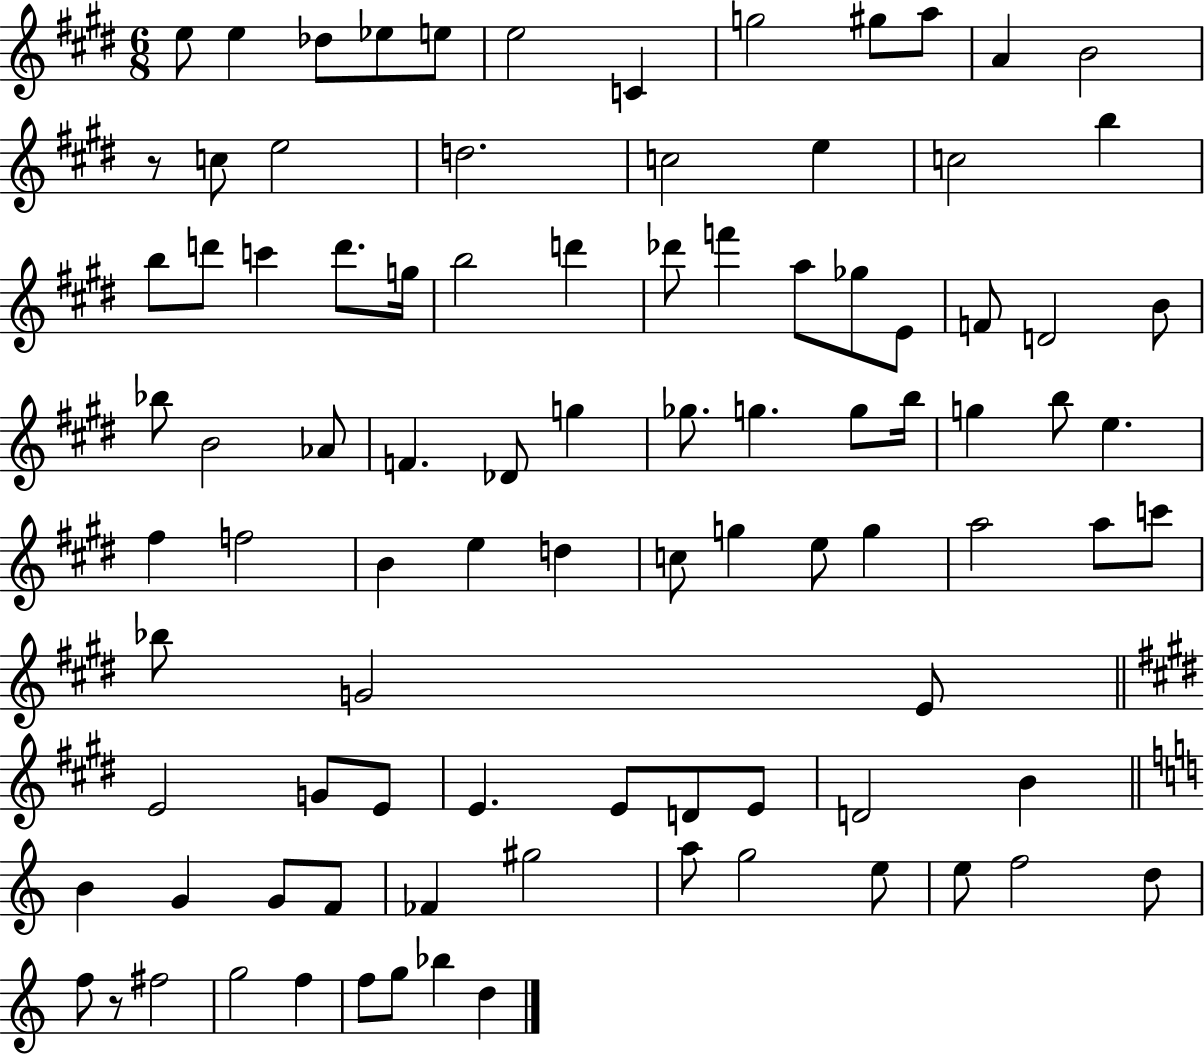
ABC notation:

X:1
T:
M:6/8
L:1/8
K:E
e e2 _d _e =e | e4 =C2 | =g4 ^g a | A2 B4 |
z =c e4 | =d6 | =c4 e2 | =c4 b2 |
b =d' =c'2 =d'3/2 =g/2 | b4 =d'2 | _d' =f'2 a _g E | =F =D4 B |
_b =B4 _A | =F3 _D =g2 | _g3/2 =g3 =g b/2 | =g2 b e3 |
f2 =f4 | B2 e2 =d2 | =c =g2 e =g2 | a4 a =c' |
_b =G4 E ||
K:E
E4 =G E | E3 E =D E | =D4 B2 ||
K:C
B2 G2 G F | _F2 ^g4 | a g4 e | e f4 d |
f z ^f4 | g4 f2 | f g _b2 d2 |]